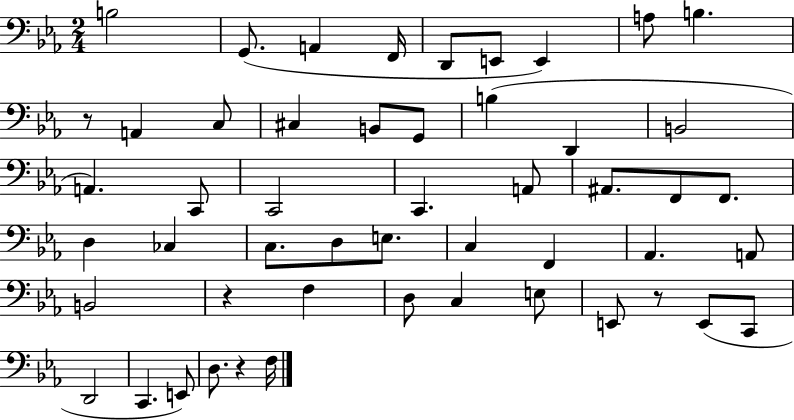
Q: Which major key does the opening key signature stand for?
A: Eb major